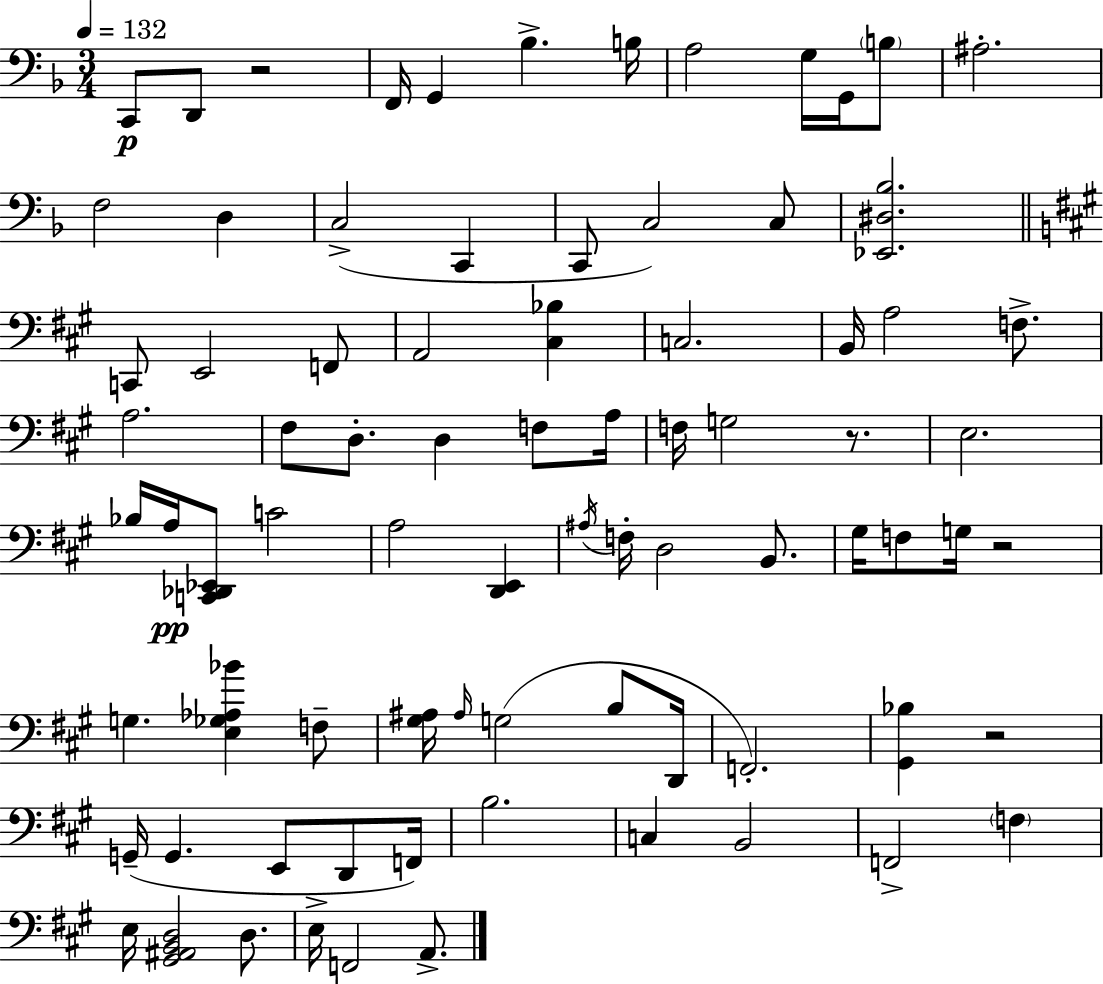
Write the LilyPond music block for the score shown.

{
  \clef bass
  \numericTimeSignature
  \time 3/4
  \key d \minor
  \tempo 4 = 132
  c,8\p d,8 r2 | f,16 g,4 bes4.-> b16 | a2 g16 g,16 \parenthesize b8 | ais2.-. | \break f2 d4 | c2->( c,4 | c,8 c2) c8 | <ees, dis bes>2. | \break \bar "||" \break \key a \major c,8 e,2 f,8 | a,2 <cis bes>4 | c2. | b,16 a2 f8.-> | \break a2. | fis8 d8.-. d4 f8 a16 | f16 g2 r8. | e2. | \break bes16 a16\pp <c, des, ees,>8 c'2 | a2 <d, e,>4 | \acciaccatura { ais16 } f16-. d2 b,8. | gis16 f8 g16 r2 | \break g4. <e ges aes bes'>4 f8-- | <gis ais>16 \grace { ais16 }( g2 b8 d,16 | f,2.-.) | <gis, bes>4 r2 | \break g,16--( g,4. e,8 d,8 f,16) | b2. | c4 b,2 | f,2-> \parenthesize f4 | \break e16 <gis, ais, b, d>2 d8. | e16-> f,2 a,8.-> | \bar "|."
}